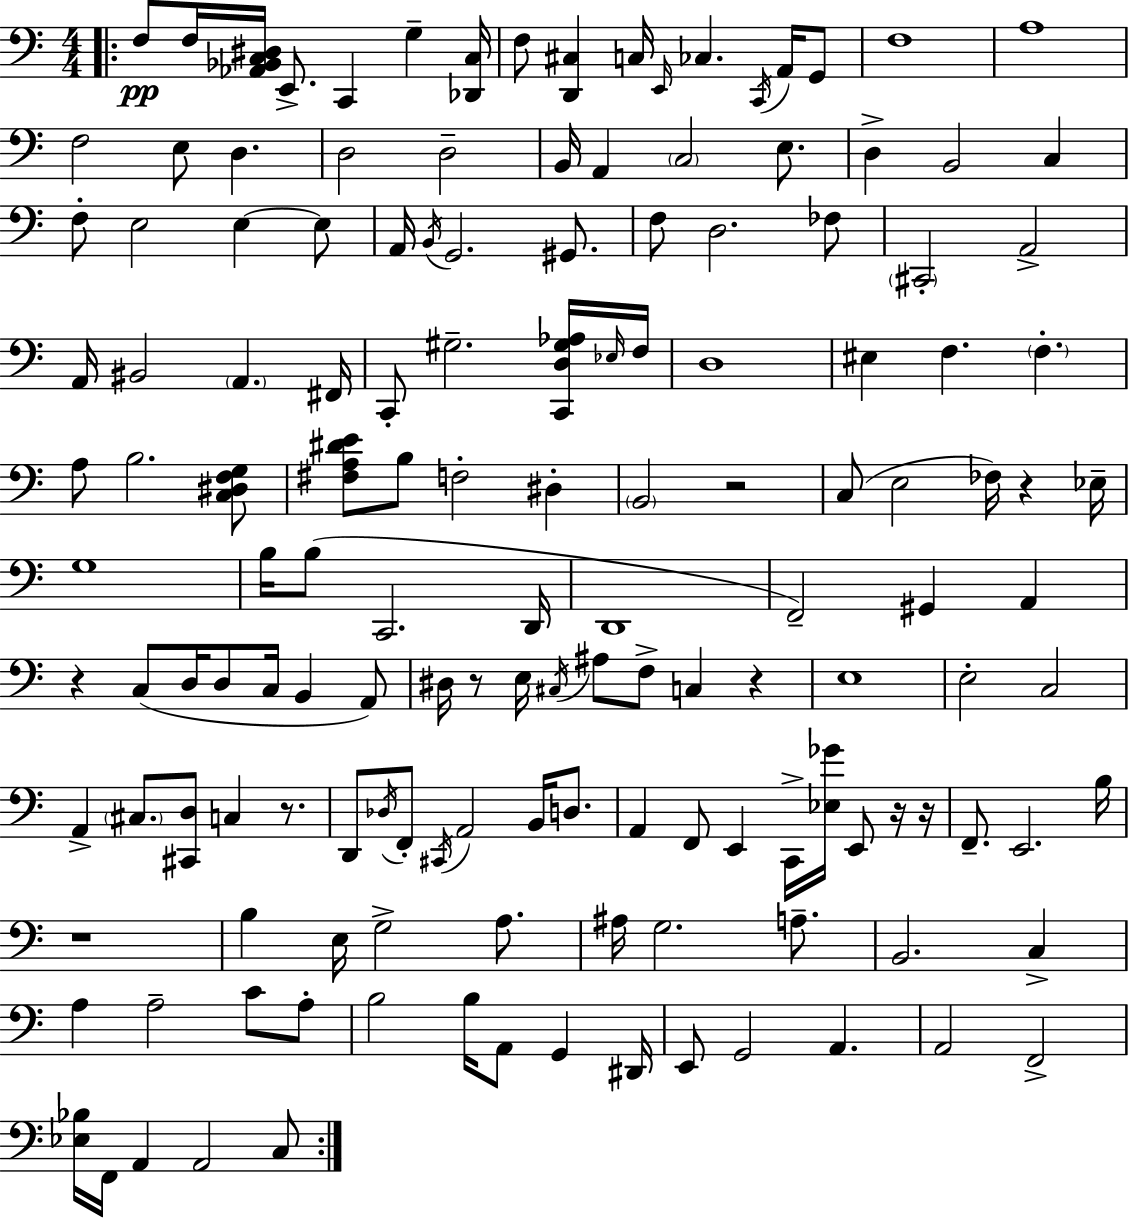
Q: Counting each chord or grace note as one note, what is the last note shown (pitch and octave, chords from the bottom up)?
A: C3